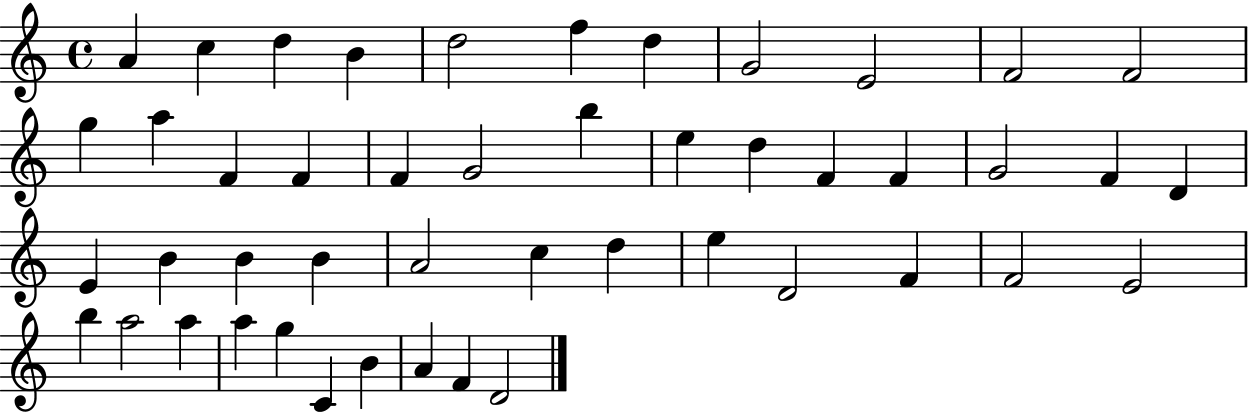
X:1
T:
M:C
L:1/8
K:C
A2 c2 d2 B2 | d4 f2 d2 | G4 E4 | F4 F4 |
g2 a2 F2 F2 | F2 G4 b2 | e2 d2 F2 F2 | G4 F2 D2 |
E2 B2 B2 B2 | A4 c2 d2 | e2 D4 F2 | F4 E4 |
b2 a4 a2 | a2 g2 C2 B2 | A2 F2 D4 |]